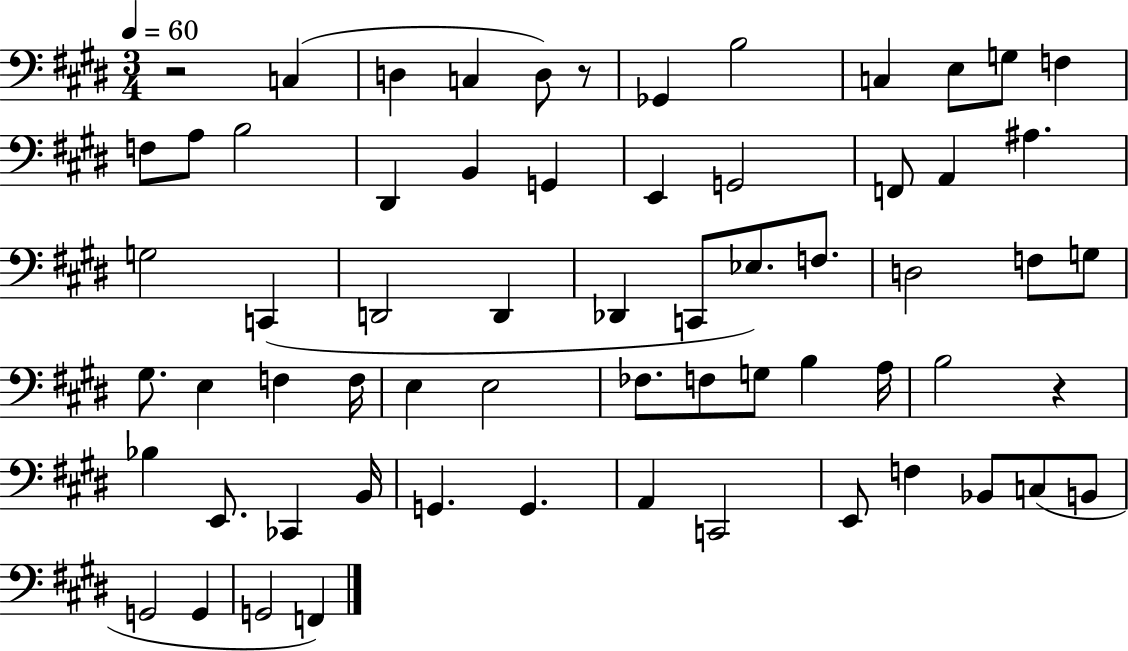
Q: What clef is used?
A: bass